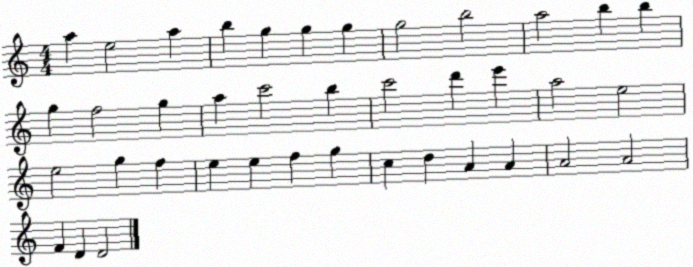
X:1
T:
M:4/4
L:1/8
K:C
a2 e4 a2 | b2 g2 g2 g2 | g4 b4 | a4 b2 b2 |
g2 f4 g2 | a2 c'4 b2 | c'4 d'2 e'2 | a4 e4 |
e4 g2 f2 | e2 e2 f2 g2 | c2 d2 A2 A2 | A4 A4 |
F2 D2 D4 |]